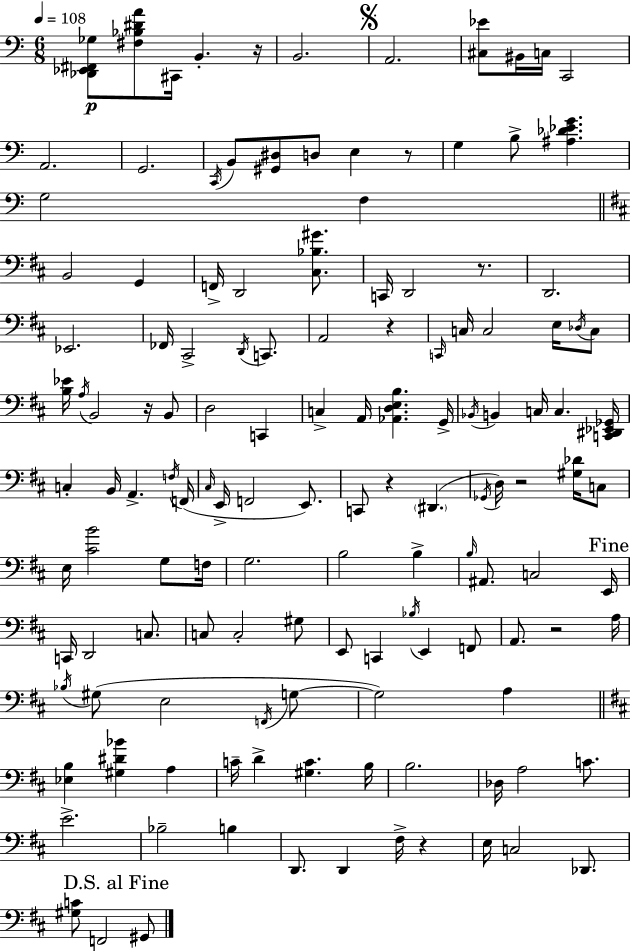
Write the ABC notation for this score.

X:1
T:
M:6/8
L:1/8
Q:1/4=108
K:C clef=bass
!p![_D,,_E,,^F,,_G,] [^F,_B,^DA] ^C,,/2 .=B,,3 z/2 | B,,6 !segno!| A,,6 | [^C,_E] ^B,,/2 =C,/2 =C,,4 |
A,,6 | G,,6 | {/C,,/2} B,, [^G,,^D,] =D, E,2 z | G,2 !accent!B, [^A,_D_EG]3 |
G,4 F,2 ||
K:D clef=bass
B,,4 G,,2 | !accent!=F,,/2 D,,4 [C,_B,^G]3/2 | =C,,/2 D,,4 z3/2 | D,,6 |
_E,,6 | _F,,/2 !accent!C,,4 {/D,,/2} =C,,3/2 | A,,4 z2 | {=C,,/2} =C,/2 =C,4 E,/2 {/_D,/2} =C, |
[B,_E]/2 {/A,/2} B,,4 z/2 B,, | D,4 =C,,2 | !accent!=C,2 A,,/2 [_A,,D,E,B,]3 !accent!G,,/2 | {/_B,,/2} =B,,2 =C,/2 =C,3 [=C,,^D,,_E,,_G,,]/2 |
.=C,2 B,,/2 !accent!A,,3 {/=F,/2} (=F,,/2 | {C,/2} !accent!E,,/2 =F,,4 E,,3/2) | =C,, z2 (^D,,3 | {/_G,,/2} D,/2) z4 [^G,_D]/2 =C, |
E,/2 [CB]4 G, =F,/2 | G,6 | B,4 !accent!B,2 | {B,/2} ^A,,3/2 =C,4 E,,/2 "^Fine"|
=C,,/2 D,,4 =C,3/2 | =C, .=C,4 ^G, | E,, =C,,2 {/_B,/2} E,,2 =F,, | A,,3/2 z4 A,/2 |
{/_B,/2} (^G, E,4 {/=F,,/2} =G,- | G,4) A,2 ||
K:D clef=bass
[_E,B,]2 [^G,^D_B]2 A,2 | !tenuto!=C/2 !accent!D2 [^G,=C]3 B,/2 | B,6 | _D,/2 A,4 =C3/2 |
!accent!E6 | !tenuto!_B,4 =B,2 | D,,3/2 D,,2 !accent!F,/2 z2 | E,/2 =C,4 _D,,3/2 |
[^G,=C] =F,,4 ^G,, "^D.S. al Fine"|]